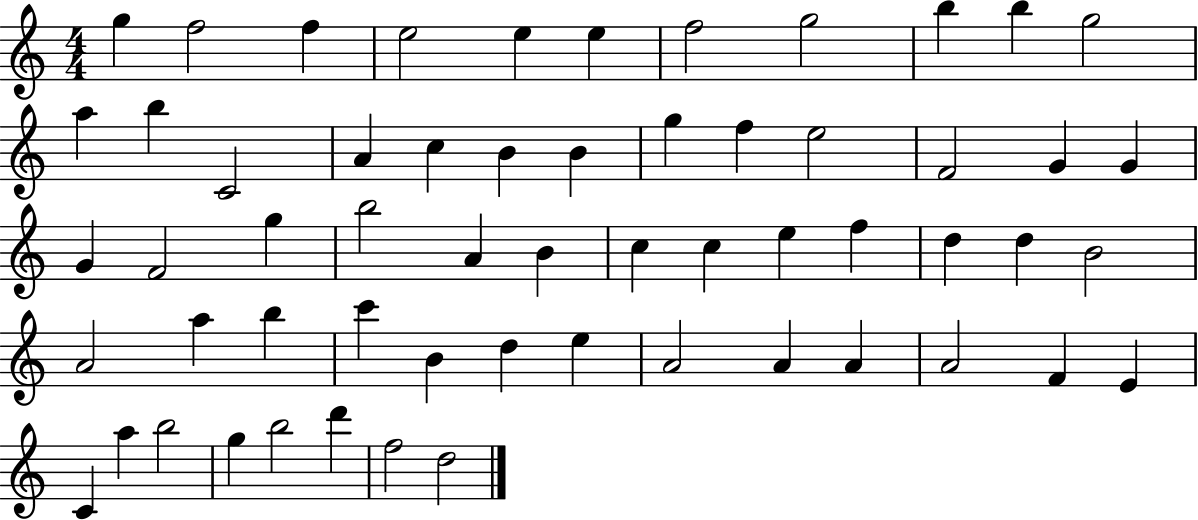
G5/q F5/h F5/q E5/h E5/q E5/q F5/h G5/h B5/q B5/q G5/h A5/q B5/q C4/h A4/q C5/q B4/q B4/q G5/q F5/q E5/h F4/h G4/q G4/q G4/q F4/h G5/q B5/h A4/q B4/q C5/q C5/q E5/q F5/q D5/q D5/q B4/h A4/h A5/q B5/q C6/q B4/q D5/q E5/q A4/h A4/q A4/q A4/h F4/q E4/q C4/q A5/q B5/h G5/q B5/h D6/q F5/h D5/h